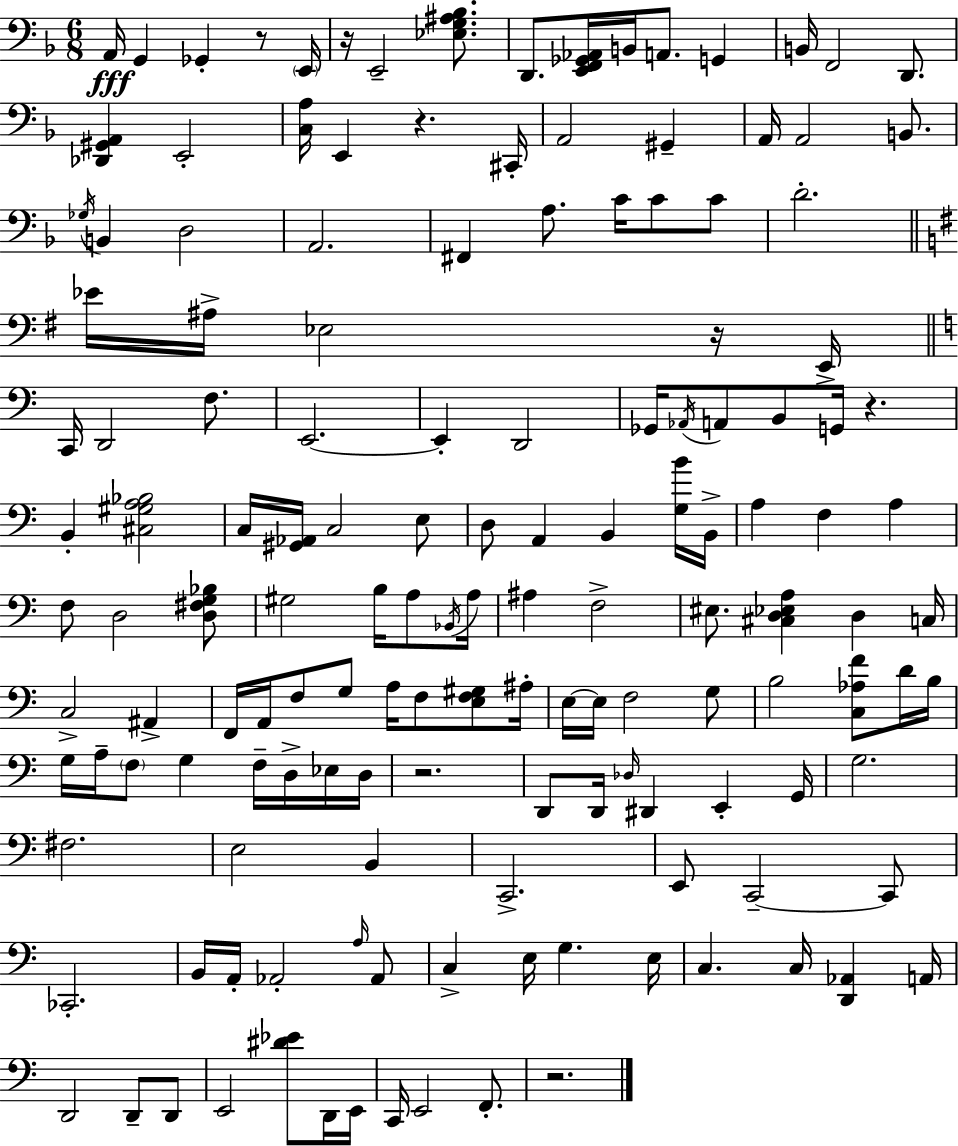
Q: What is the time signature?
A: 6/8